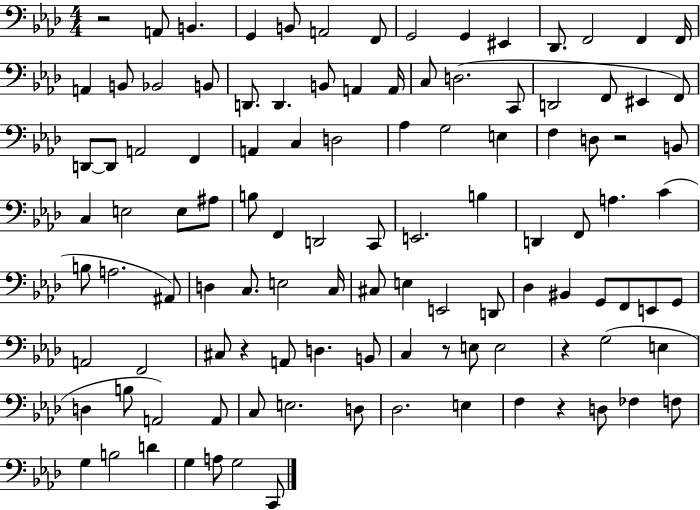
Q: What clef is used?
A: bass